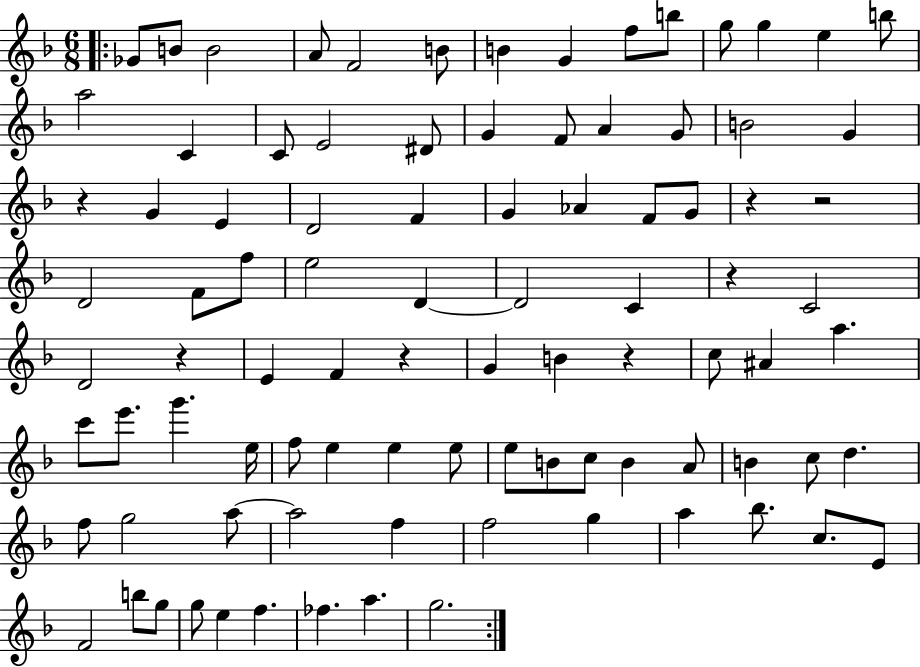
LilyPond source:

{
  \clef treble
  \numericTimeSignature
  \time 6/8
  \key f \major
  \repeat volta 2 { \bar ".|:" ges'8 b'8 b'2 | a'8 f'2 b'8 | b'4 g'4 f''8 b''8 | g''8 g''4 e''4 b''8 | \break a''2 c'4 | c'8 e'2 dis'8 | g'4 f'8 a'4 g'8 | b'2 g'4 | \break r4 g'4 e'4 | d'2 f'4 | g'4 aes'4 f'8 g'8 | r4 r2 | \break d'2 f'8 f''8 | e''2 d'4~ | d'2 c'4 | r4 c'2 | \break d'2 r4 | e'4 f'4 r4 | g'4 b'4 r4 | c''8 ais'4 a''4. | \break c'''8 e'''8. g'''4. e''16 | f''8 e''4 e''4 e''8 | e''8 b'8 c''8 b'4 a'8 | b'4 c''8 d''4. | \break f''8 g''2 a''8~ | a''2 f''4 | f''2 g''4 | a''4 bes''8. c''8. e'8 | \break f'2 b''8 g''8 | g''8 e''4 f''4. | fes''4. a''4. | g''2. | \break }
}